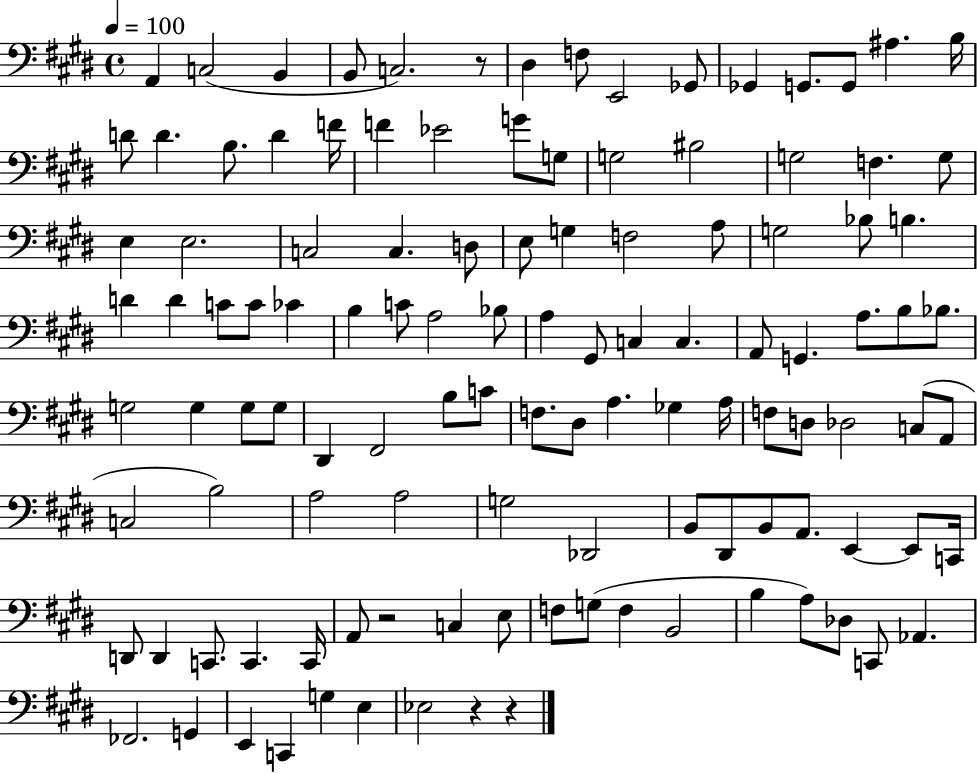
X:1
T:
M:C
L:1/8
Q:1/4=100
K:E clef=bass
A,,2 (=C,4 B,,2 | B,, =C,6) z | D,2 =F, E,,4 _G,, | _G,,2 =G,,3/2 =G,, ^A,3 B,/2 |
=D =D3 B,3/2 =D2 =F/2 | =F2 _E4 =G =G, | =G,4 ^B,4 | =G,4 =F,3 =G, |
E,2 E,6 | =C,4 =C,3 =D, | E, =G,2 =F,4 A, | =G,4 _B, =B,3 |
=D2 =D2 =C =C _C2 | B,2 =C A,4 _B, | A,2 G,, =C,2 =C,3 | A,, =G,,3 A,3/2 B, _B,3/2 |
=G,4 =G,2 =G, =G, | D,,2 F,,4 B, =C | =F,3/2 D, A,3 _G,2 A,/2 | =F, =D, _D,4 (=C, A,, |
=C,4 B,4) | A,4 A,4 | =G,4 _D,,4 | B,, D,, B,, A,,3/2 E,,2- E,, =C,,/2 |
=D,, =D,,2 =C,,3/2 =C,,3 =C,,/2 | A,, z4 =C,2 E, | =F, (=G, =F,2 B,,4 | B,2 A,) _D, =C,, _A,,3 |
_F,,6 =G,,2 | E,,2 =C,,2 =G,2 E,2 | _E,4 z2 z2 |]